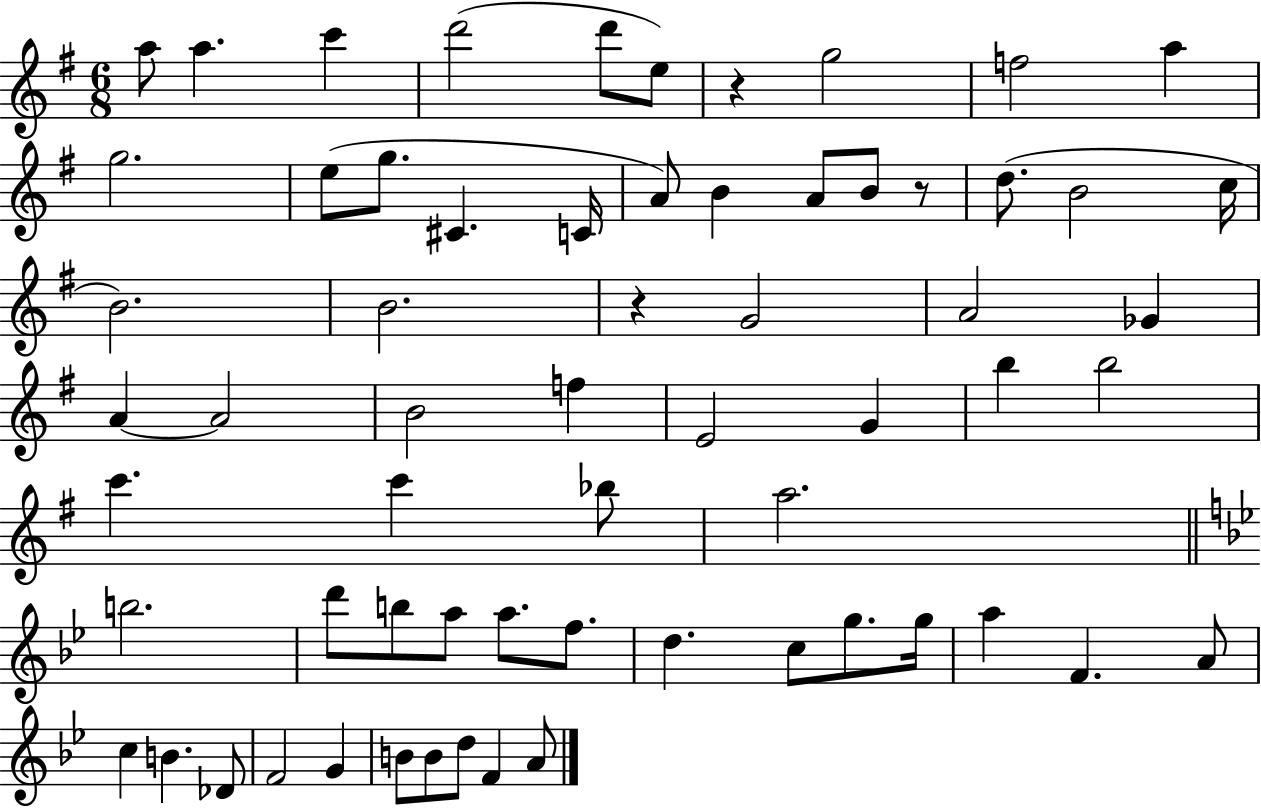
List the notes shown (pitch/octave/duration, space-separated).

A5/e A5/q. C6/q D6/h D6/e E5/e R/q G5/h F5/h A5/q G5/h. E5/e G5/e. C#4/q. C4/s A4/e B4/q A4/e B4/e R/e D5/e. B4/h C5/s B4/h. B4/h. R/q G4/h A4/h Gb4/q A4/q A4/h B4/h F5/q E4/h G4/q B5/q B5/h C6/q. C6/q Bb5/e A5/h. B5/h. D6/e B5/e A5/e A5/e. F5/e. D5/q. C5/e G5/e. G5/s A5/q F4/q. A4/e C5/q B4/q. Db4/e F4/h G4/q B4/e B4/e D5/e F4/q A4/e